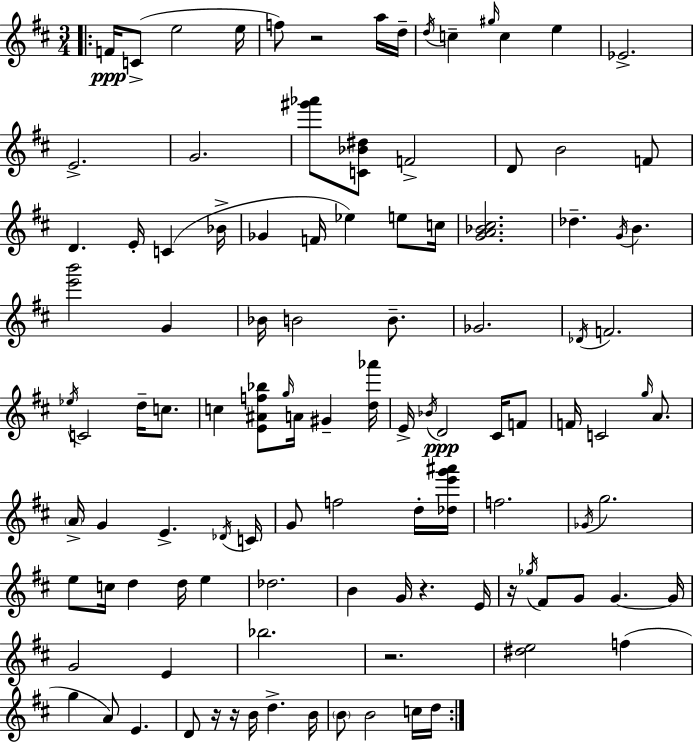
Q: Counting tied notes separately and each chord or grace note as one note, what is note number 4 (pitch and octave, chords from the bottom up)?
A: E5